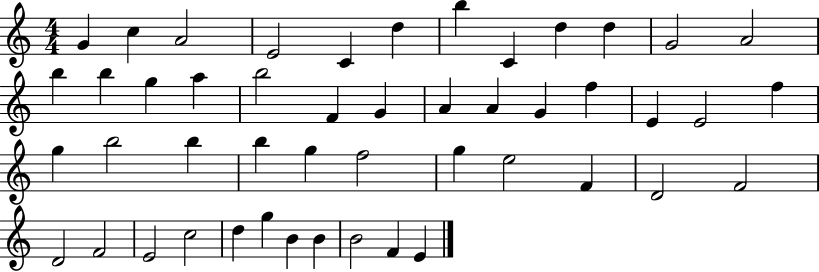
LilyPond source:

{
  \clef treble
  \numericTimeSignature
  \time 4/4
  \key c \major
  g'4 c''4 a'2 | e'2 c'4 d''4 | b''4 c'4 d''4 d''4 | g'2 a'2 | \break b''4 b''4 g''4 a''4 | b''2 f'4 g'4 | a'4 a'4 g'4 f''4 | e'4 e'2 f''4 | \break g''4 b''2 b''4 | b''4 g''4 f''2 | g''4 e''2 f'4 | d'2 f'2 | \break d'2 f'2 | e'2 c''2 | d''4 g''4 b'4 b'4 | b'2 f'4 e'4 | \break \bar "|."
}